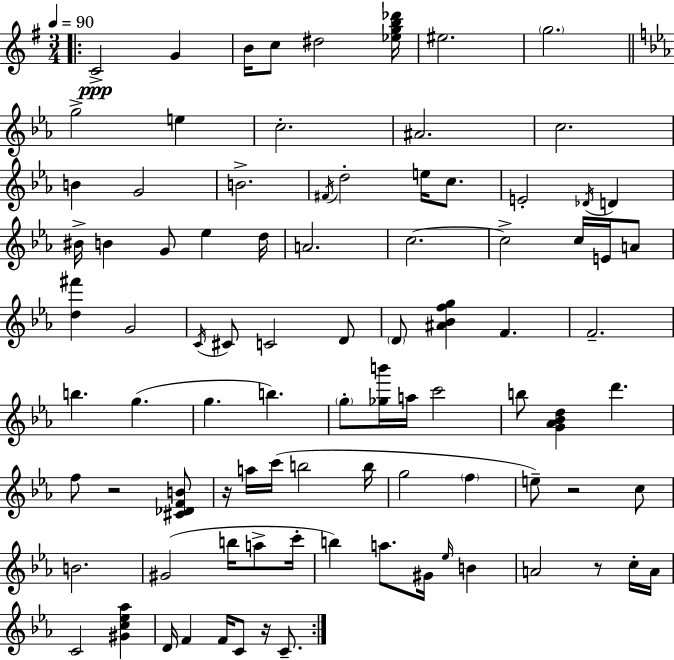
C4/h G4/q B4/s C5/e D#5/h [Eb5,G5,B5,Db6]/s E#5/h. G5/h. G5/h E5/q C5/h. A#4/h. C5/h. B4/q G4/h B4/h. {F#4/s} D5/h E5/s C5/e. E4/h {Db4/s} D4/q B#4/s B4/q G4/e Eb5/q D5/s A4/h. C5/h. C5/h C5/s E4/s A4/e [D5,F#6]/q G4/h {C4/s} C#4/e C4/h D4/e D4/e [A#4,Bb4,F5,G5]/q F4/q. F4/h. B5/q. G5/q. G5/q. B5/q. G5/e [Gb5,B6]/s A5/s C6/h B5/e [G4,Ab4,Bb4,D5]/q D6/q. F5/e R/h [C#4,Db4,F4,B4]/e R/s A5/s C6/s B5/h B5/s G5/h F5/q E5/e R/h C5/e B4/h. G#4/h B5/s A5/e C6/s B5/q A5/e. G#4/s {Eb5/s} B4/q A4/h R/e C5/s A4/s C4/h [G#4,C5,Eb5,Ab5]/q D4/s F4/q F4/s C4/e R/s C4/e.